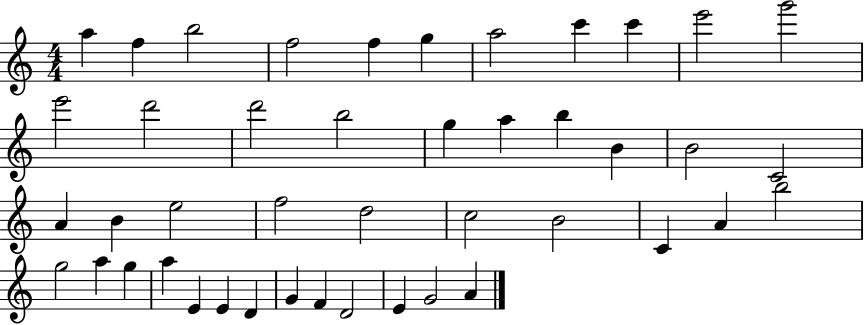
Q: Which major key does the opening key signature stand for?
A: C major